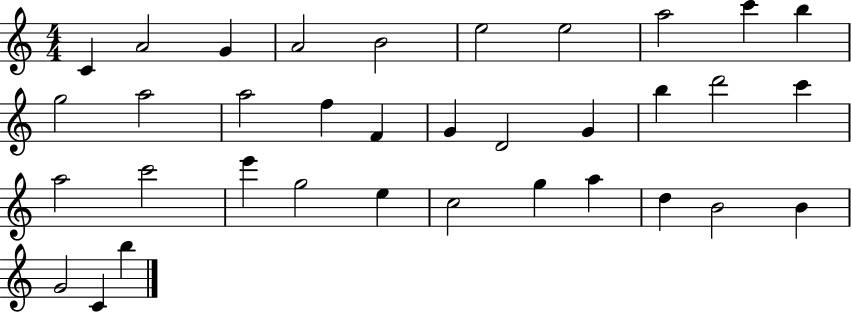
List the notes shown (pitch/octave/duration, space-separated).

C4/q A4/h G4/q A4/h B4/h E5/h E5/h A5/h C6/q B5/q G5/h A5/h A5/h F5/q F4/q G4/q D4/h G4/q B5/q D6/h C6/q A5/h C6/h E6/q G5/h E5/q C5/h G5/q A5/q D5/q B4/h B4/q G4/h C4/q B5/q